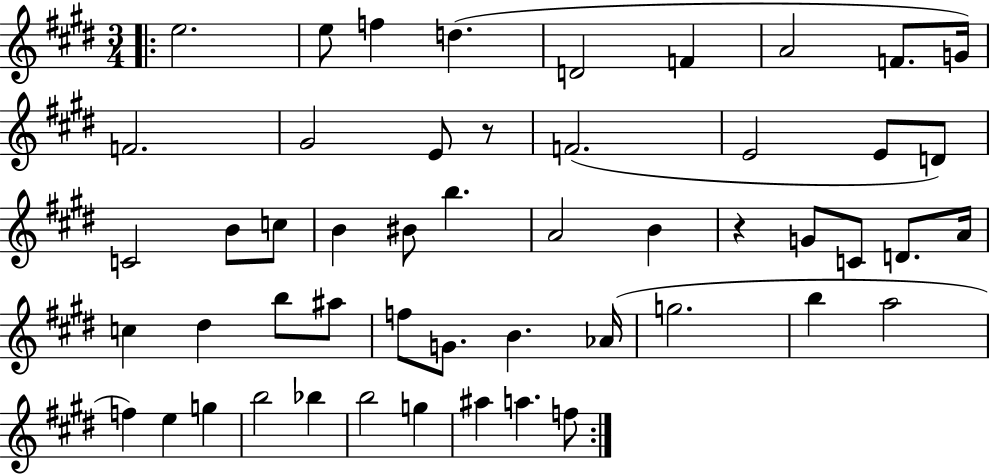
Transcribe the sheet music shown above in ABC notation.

X:1
T:
M:3/4
L:1/8
K:E
|: e6 | e =f2 (=d3 | =D4 =F2 | A4 =F3/2 =G/2) |
=F6 | G4 E z | (=F6 | E4 E =D) |
=C4 B =c | B2 ^B =b3 | A4 B2 | z2 =G =C =D3/2 A/2 |
=c2 d2 b ^a | =f =G3/2 B3 (_A/2 | =g6 | b2 a4 |
=f2) e2 =g2 | b4 _b2 | b4 =g2 | ^a2 =a3 =f :|